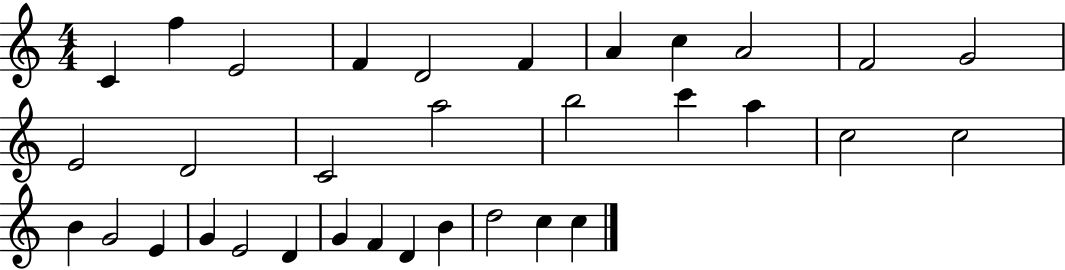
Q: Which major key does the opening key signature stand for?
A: C major